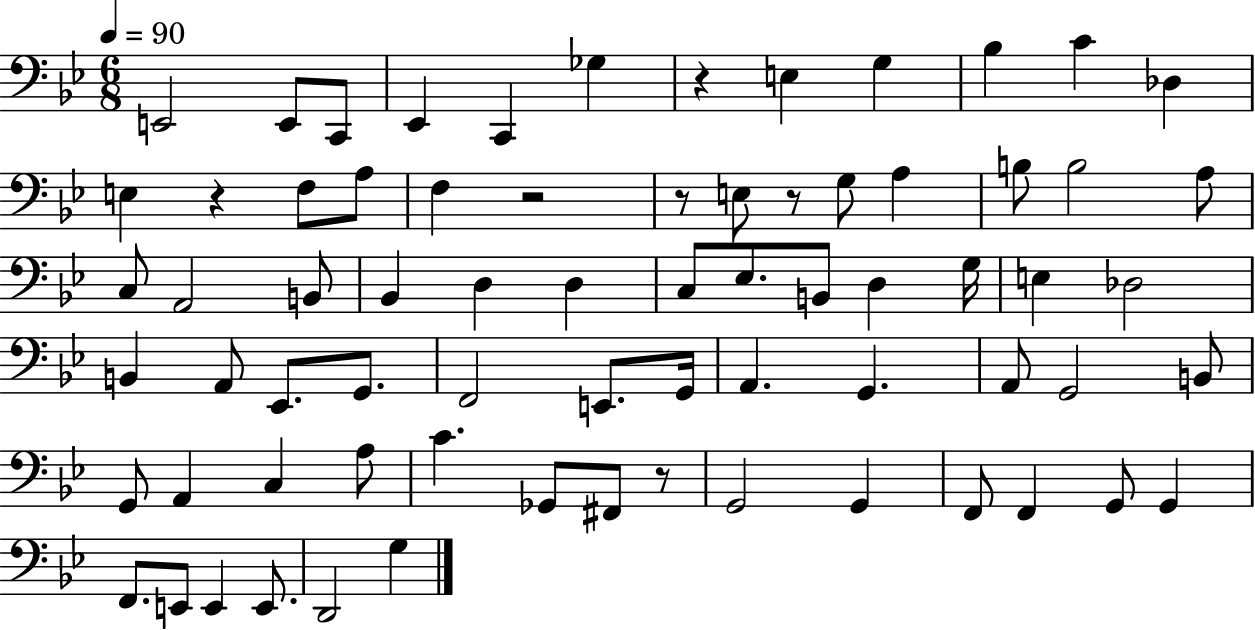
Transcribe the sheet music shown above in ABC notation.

X:1
T:
M:6/8
L:1/8
Q:1/4=90
K:Bb clef=bass
=E,,4 =E,, C,, | E,,2 C,,2 _G,2 | z2 =E,2 G,2 | B,2 C2 _D,2 |
=E,2 z2 F, A, | F,2 z4 | z =E, z G, A,2 | =B, =B,4 A, |
C, A,,4 =B,, | B,,2 D,2 D,2 | C, E,3/2 =B,, D,2 G,/2 | =E,2 _D,4 |
=B,,2 A,, E,,3/2 G,,3/2 | F,,4 =E,,3/2 G,,/2 | A,,3 G,,3 | A,, G,,4 =B,, |
G,, A,,2 C,2 A, | C3 _G,, ^F,, z | G,,4 G,,2 | F,, F,,2 G,, G,,2 |
F,,3/2 =E,, =E,,2 =E,,3/2 | D,,4 G,2 |]